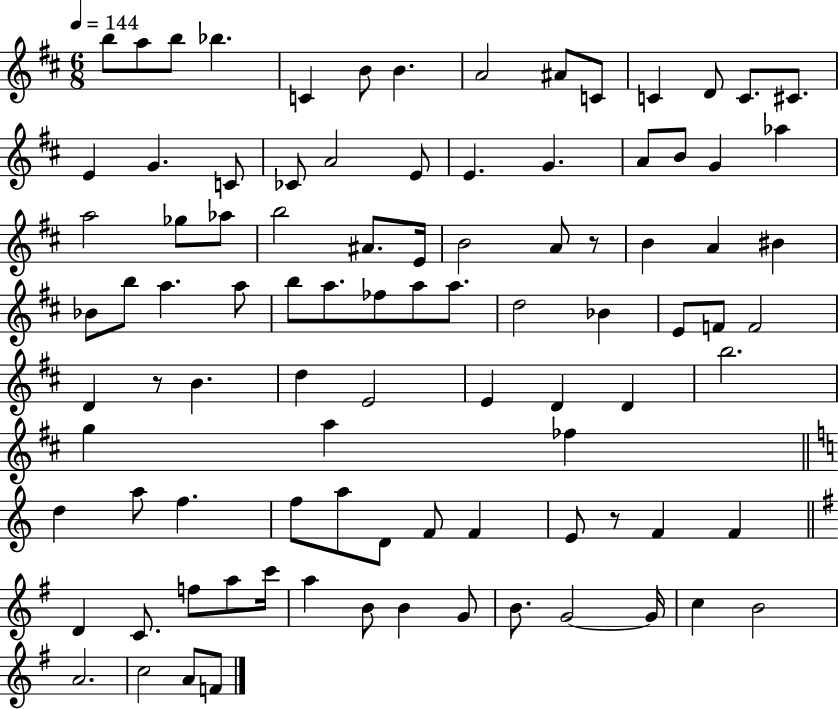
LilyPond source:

{
  \clef treble
  \numericTimeSignature
  \time 6/8
  \key d \major
  \tempo 4 = 144
  b''8 a''8 b''8 bes''4. | c'4 b'8 b'4. | a'2 ais'8 c'8 | c'4 d'8 c'8. cis'8. | \break e'4 g'4. c'8 | ces'8 a'2 e'8 | e'4. g'4. | a'8 b'8 g'4 aes''4 | \break a''2 ges''8 aes''8 | b''2 ais'8. e'16 | b'2 a'8 r8 | b'4 a'4 bis'4 | \break bes'8 b''8 a''4. a''8 | b''8 a''8. fes''8 a''8 a''8. | d''2 bes'4 | e'8 f'8 f'2 | \break d'4 r8 b'4. | d''4 e'2 | e'4 d'4 d'4 | b''2. | \break g''4 a''4 fes''4 | \bar "||" \break \key c \major d''4 a''8 f''4. | f''8 a''8 d'8 f'8 f'4 | e'8 r8 f'4 f'4 | \bar "||" \break \key g \major d'4 c'8. f''8 a''8 c'''16 | a''4 b'8 b'4 g'8 | b'8. g'2~ g'16 | c''4 b'2 | \break a'2. | c''2 a'8 f'8 | \bar "|."
}